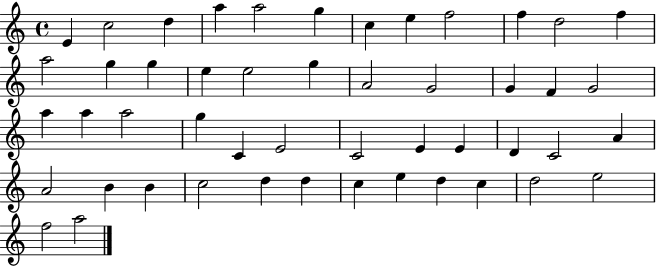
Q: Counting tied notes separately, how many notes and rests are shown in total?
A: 49